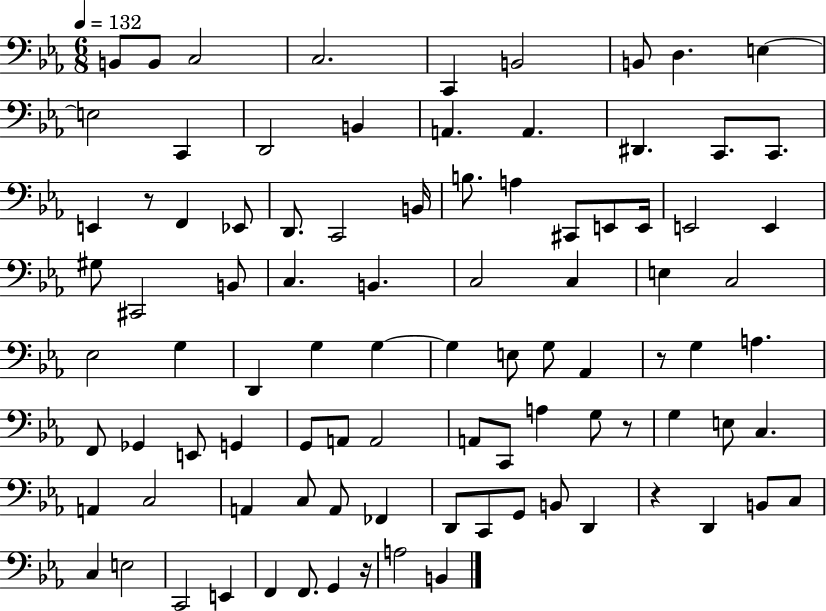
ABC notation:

X:1
T:
M:6/8
L:1/8
Q:1/4=132
K:Eb clef=bass
=B,, =B,, C,4 | C,6 | C,,2 =B,,4 | =B,, D,3 =E,2- |
=E,4 C,,2 | D,,4 =B,,2 | =A,,3 =A,,3 | ^D,,3 C,,3/2 C,,3/2 |
=E,,2 z F,,2 _E,, | D,,3/2 C,,4 =B,,/2 | =B,3/2 =A,2 ^C,, =E,, =E,,/2 | =E,,4 =E,,2 |
^G, ^C,,4 =B,, | C,3 =B,,3 | C,4 C,2 | =E,2 C,4 |
E,4 G,2 | D,,2 G,2 G,2- | G,2 =E, G, A,,2 | z G,2 =A,3 |
F,, _G,,2 =E,, =G,,2 | G,, =A,, =A,,4 | =A,, C,, =A,2 G, z | G,2 =E, C,3 |
=A,,2 C,4 | =A,,2 C, =A,, _F,,2 | D,, C,, G,, =B,, D,,2 | z2 D,,2 =B,, C, |
C,2 =E,4 | C,,4 =E,,2 | F,,2 F,,3/2 G,,2 z/2 | =A,4 =B,,2 |]